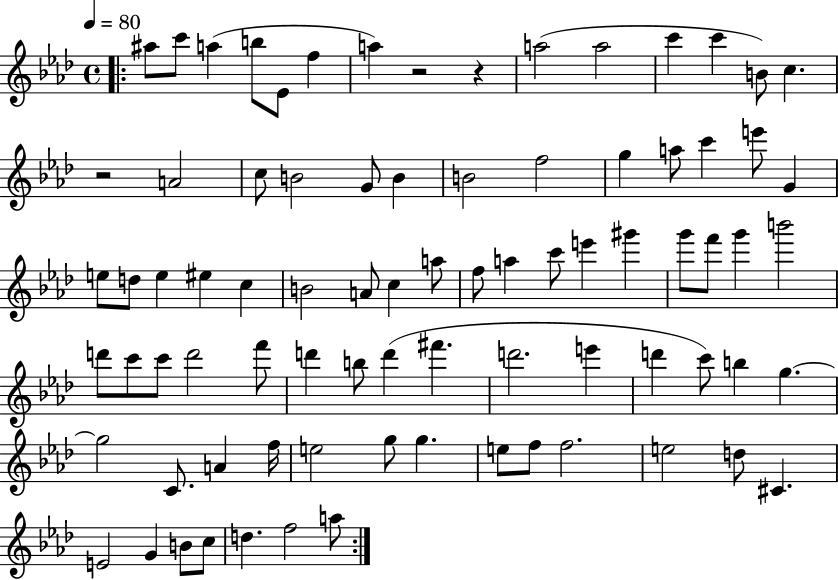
A#5/e C6/e A5/q B5/e Eb4/e F5/q A5/q R/h R/q A5/h A5/h C6/q C6/q B4/e C5/q. R/h A4/h C5/e B4/h G4/e B4/q B4/h F5/h G5/q A5/e C6/q E6/e G4/q E5/e D5/e E5/q E#5/q C5/q B4/h A4/e C5/q A5/e F5/e A5/q C6/e E6/q G#6/q G6/e F6/e G6/q B6/h D6/e C6/e C6/e D6/h F6/e D6/q B5/e D6/q F#6/q. D6/h. E6/q D6/q C6/e B5/q G5/q. G5/h C4/e. A4/q F5/s E5/h G5/e G5/q. E5/e F5/e F5/h. E5/h D5/e C#4/q. E4/h G4/q B4/e C5/e D5/q. F5/h A5/e